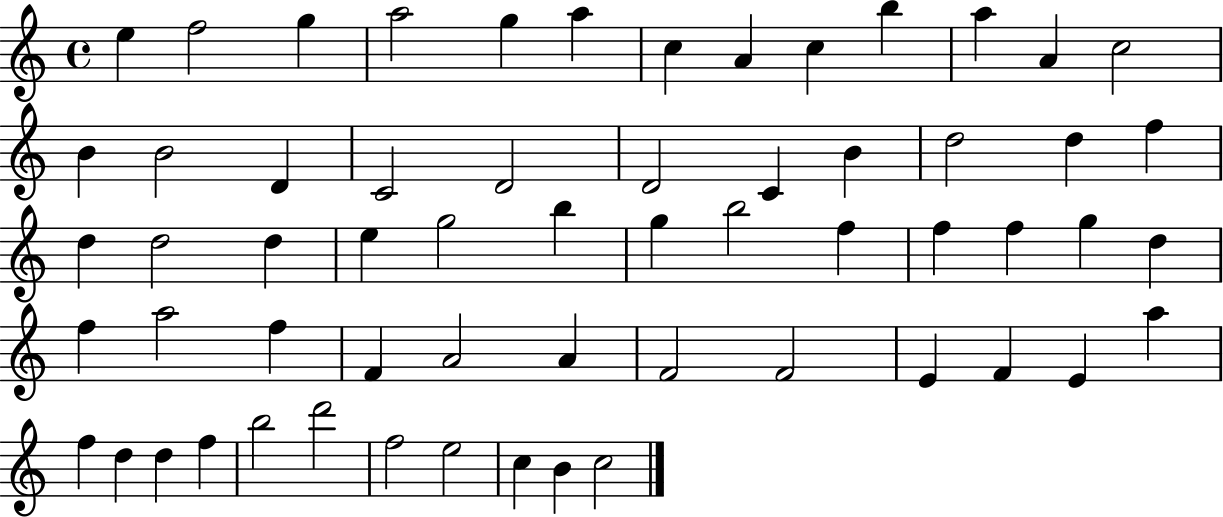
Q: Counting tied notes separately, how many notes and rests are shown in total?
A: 60